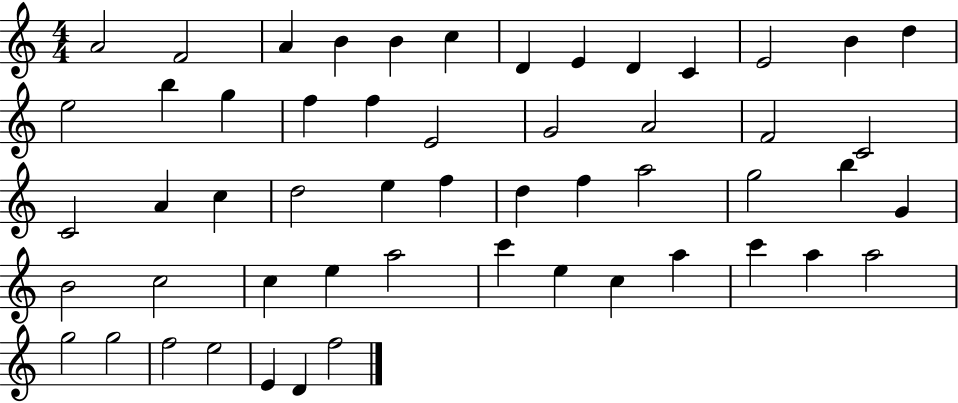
X:1
T:
M:4/4
L:1/8
K:C
A4 F4 | A2 B2 B2 c2 | D2 E2 D2 C2 | E4 B2 d2 |
e4 b2 g2 | f2 f2 E4 | G4 A4 | F4 C4 |
C4 A2 c2 | d4 e2 f2 | d2 f2 a4 | g4 b2 G2 |
B4 c4 | c2 e2 a4 | c'2 e2 c2 a2 | c'2 a2 a4 |
g4 g4 | f4 e4 | E2 D2 f4 |]